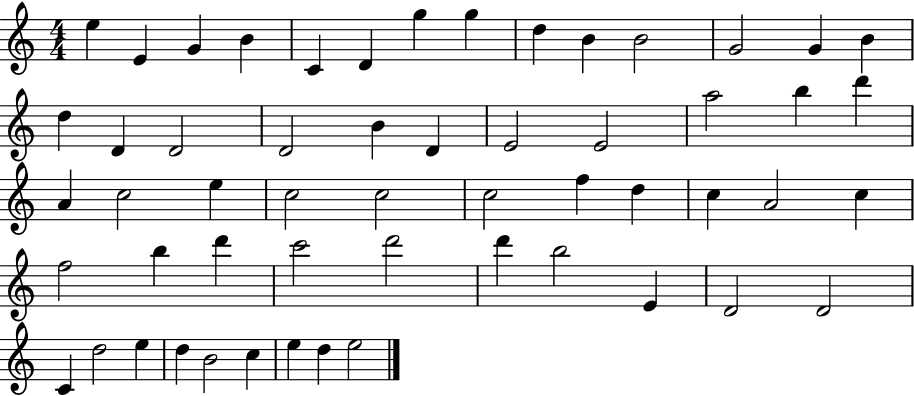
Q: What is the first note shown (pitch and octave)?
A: E5